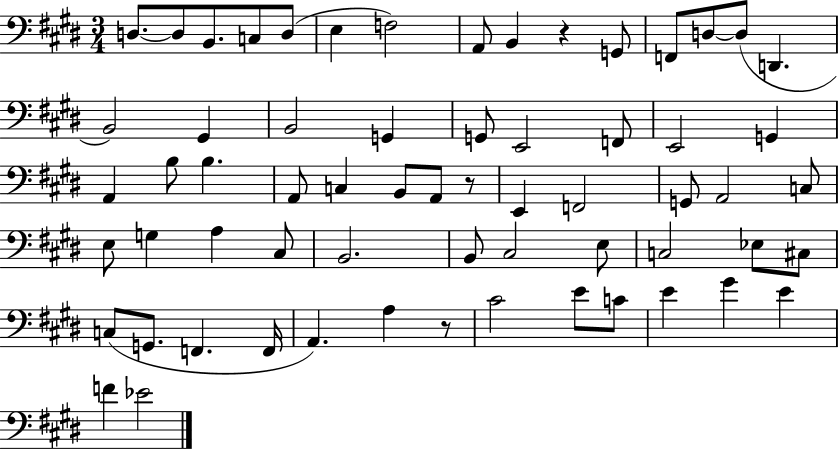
D3/e. D3/e B2/e. C3/e D3/e E3/q F3/h A2/e B2/q R/q G2/e F2/e D3/e D3/e D2/q. B2/h G#2/q B2/h G2/q G2/e E2/h F2/e E2/h G2/q A2/q B3/e B3/q. A2/e C3/q B2/e A2/e R/e E2/q F2/h G2/e A2/h C3/e E3/e G3/q A3/q C#3/e B2/h. B2/e C#3/h E3/e C3/h Eb3/e C#3/e C3/e G2/e. F2/q. F2/s A2/q. A3/q R/e C#4/h E4/e C4/e E4/q G#4/q E4/q F4/q Eb4/h